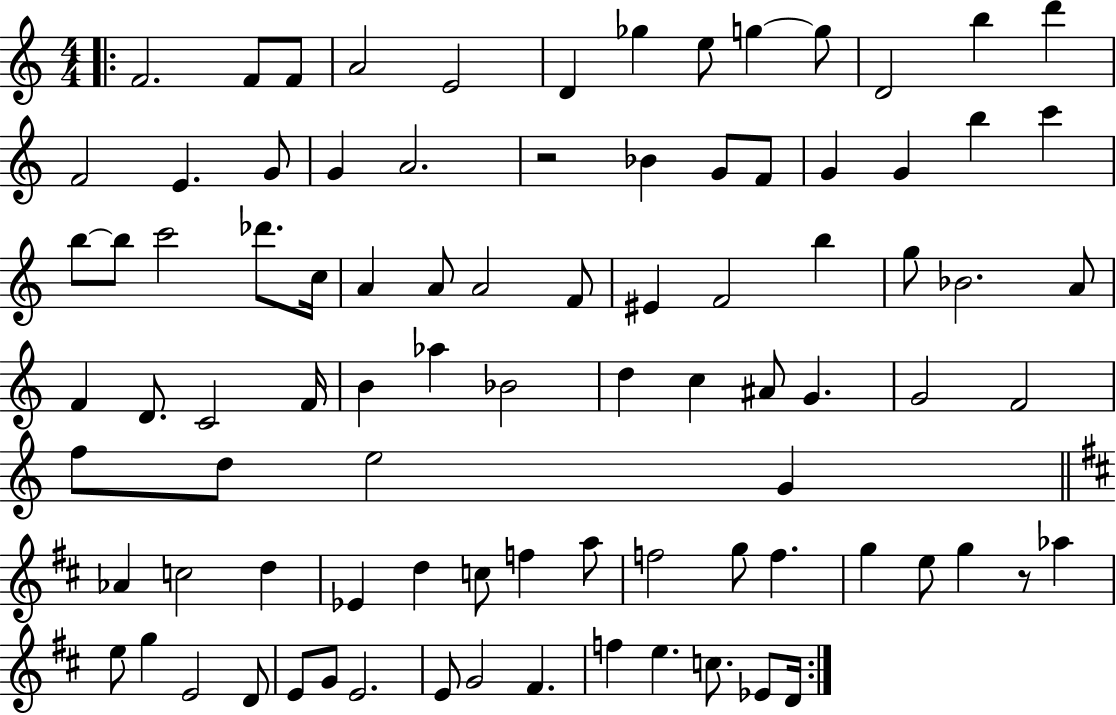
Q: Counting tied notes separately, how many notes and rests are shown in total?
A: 89